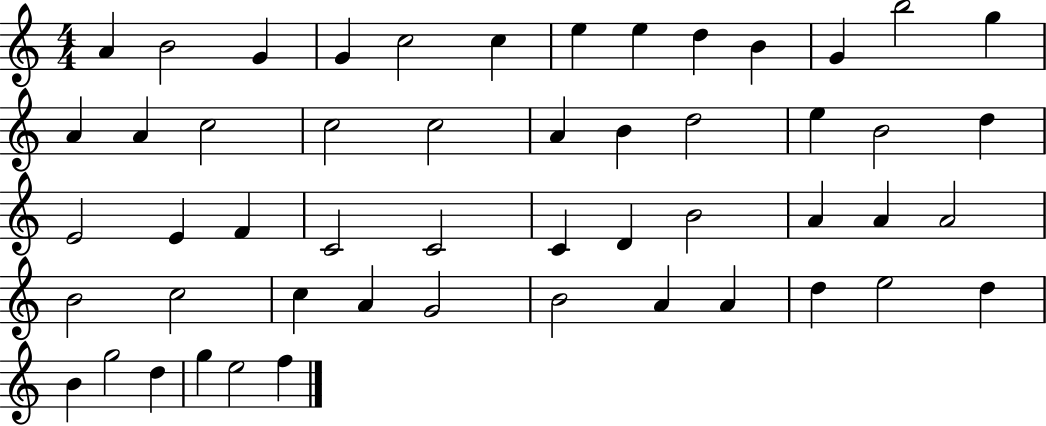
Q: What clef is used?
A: treble